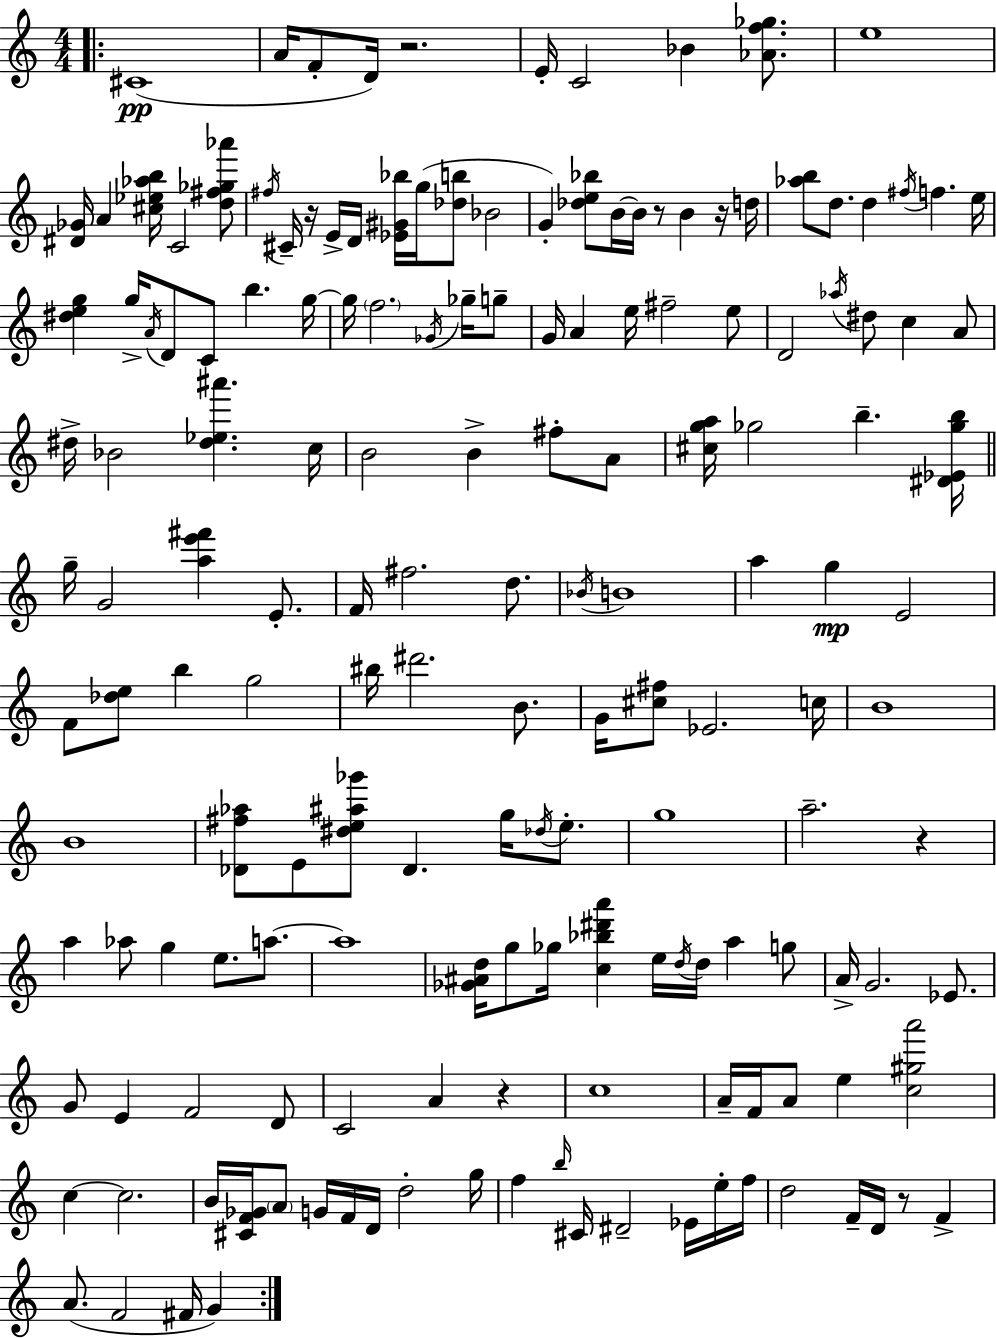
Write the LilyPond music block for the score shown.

{
  \clef treble
  \numericTimeSignature
  \time 4/4
  \key c \major
  \repeat volta 2 { \bar ".|:" cis'1(\pp | a'16 f'8-. d'16) r2. | e'16-. c'2 bes'4 <aes' f'' ges''>8. | e''1 | \break <dis' ges'>16 a'4 <cis'' ees'' aes'' b''>16 c'2 <d'' fis'' ges'' aes'''>8 | \acciaccatura { fis''16 } cis'16-- r16 e'16-> d'16 <ees' gis' bes''>16 g''16( <des'' b''>8 bes'2 | g'4-.) <des'' e'' bes''>8 b'16~ b'16 r8 b'4 r16 d''16 | <aes'' b''>8 d''8. d''4 \acciaccatura { fis''16 } f''4. e''16 | \break <dis'' e'' g''>4 g''16-> \acciaccatura { a'16 } d'8 c'8 b''4. g''16~ | g''16 \parenthesize f''2. \acciaccatura { ges'16 } ges''16-- g''8-- | g'16 a'4 e''16 fis''2-- e''8 | d'2 \acciaccatura { aes''16 } dis''8 c''4 a'8 | \break dis''16-> bes'2 <dis'' ees'' ais'''>4. c''16 | b'2 b'4-> fis''8-. a'8 | <cis'' g'' a''>16 ges''2 b''4.-- <dis' ees' ges'' b''>16 | \bar "||" \break \key a \minor g''16-- g'2 <a'' e''' fis'''>4 e'8.-. | f'16 fis''2. d''8. | \acciaccatura { bes'16 } b'1 | a''4 g''4\mp e'2 | \break f'8 <des'' e''>8 b''4 g''2 | bis''16 dis'''2. b'8. | g'16 <cis'' fis''>8 ees'2. c''16 | b'1 | \break b'1 | <des' fis'' aes''>8 e'8 <dis'' e'' ais'' ges'''>8 des'4. g''16 \acciaccatura { des''16 } e''8.-. | g''1 | a''2.-- r4 | \break a''4 aes''8 g''4 e''8. a''8.~ | a''1 | <ges' ais' d''>16 g''8 ges''16 <c'' bes'' dis''' a'''>4 e''16 \acciaccatura { d''16 } d''16 a''4 g''8 | a'16-> g'2. ees'8. | \break g'8 e'4 f'2 d'8 | c'2 a'4 r4 | c''1 | a'16-- f'16 a'8 e''4 <c'' gis'' a'''>2 | \break c''4~ c''2. | b'16 <cis' f' ges'>16 \parenthesize a'8 g'16 f'16 d'16 d''2-. g''16 | f''4 \grace { b''16 } cis'16 dis'2-- ees'16 e''16-. f''16 | d''2 f'16-- d'16 r8 f'4-> | \break a'8.( f'2 fis'16 g'4) | }
}